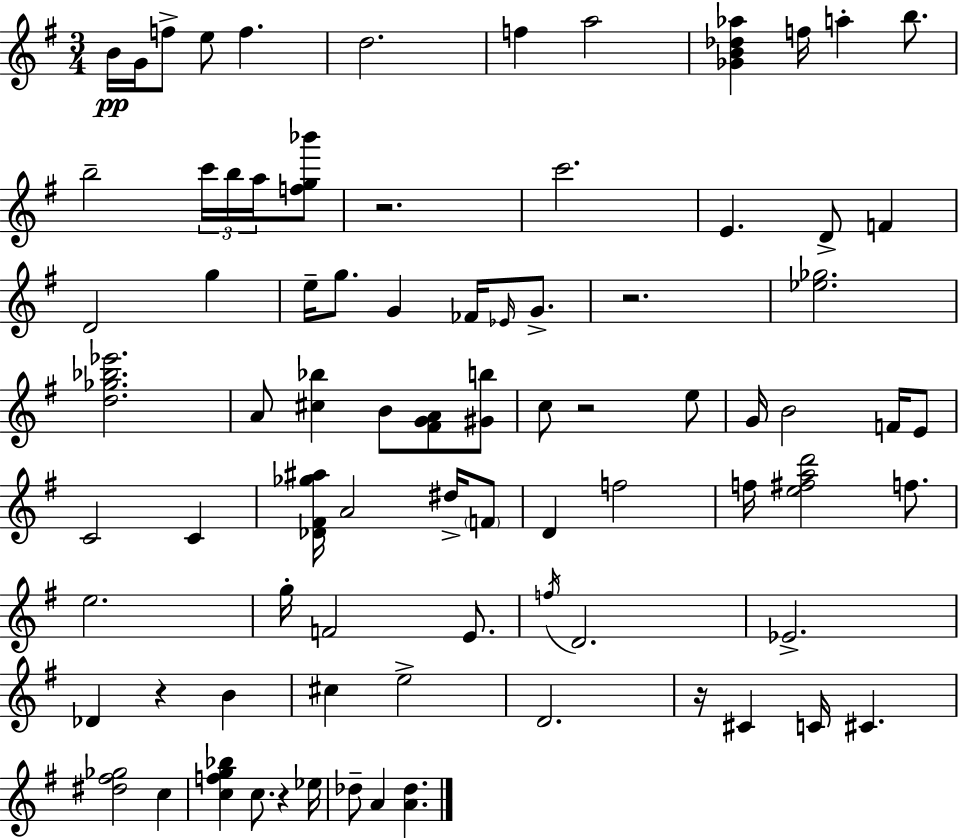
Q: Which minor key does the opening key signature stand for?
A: E minor